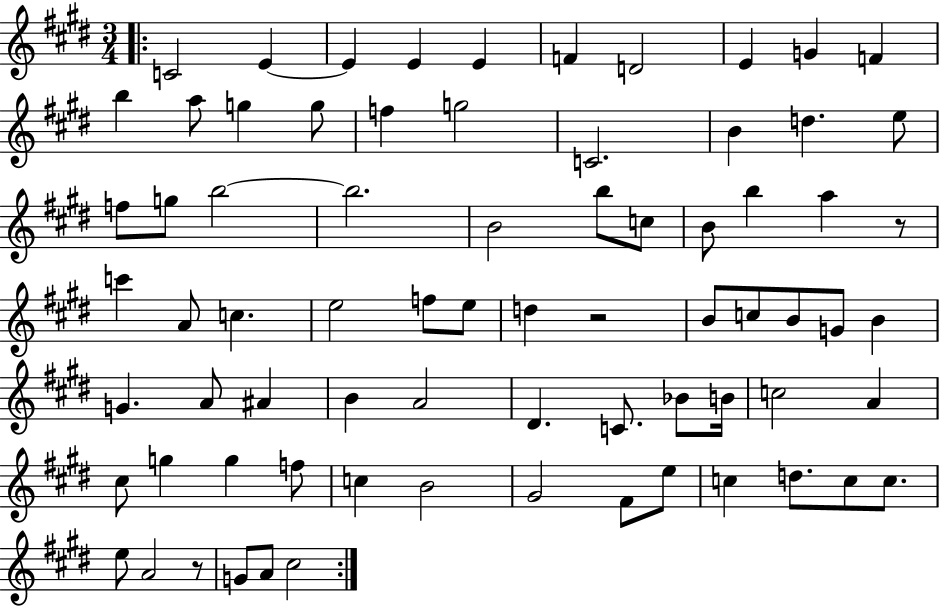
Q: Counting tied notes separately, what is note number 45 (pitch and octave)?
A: A#4